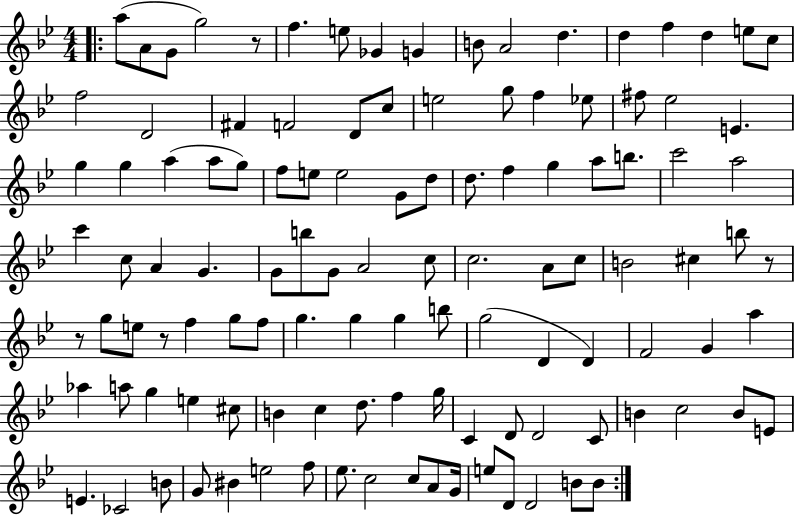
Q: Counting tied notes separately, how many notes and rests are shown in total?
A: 115